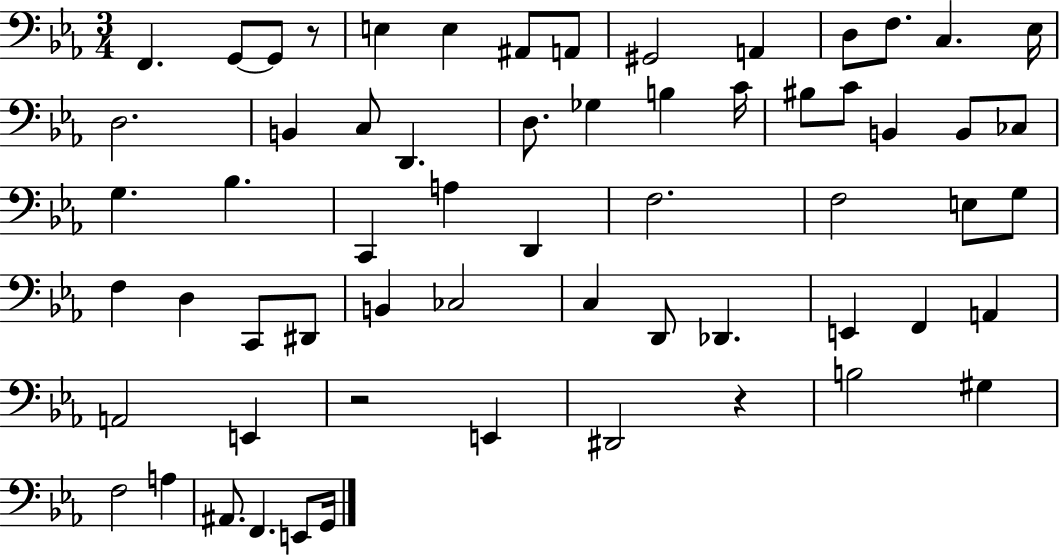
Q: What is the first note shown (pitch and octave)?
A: F2